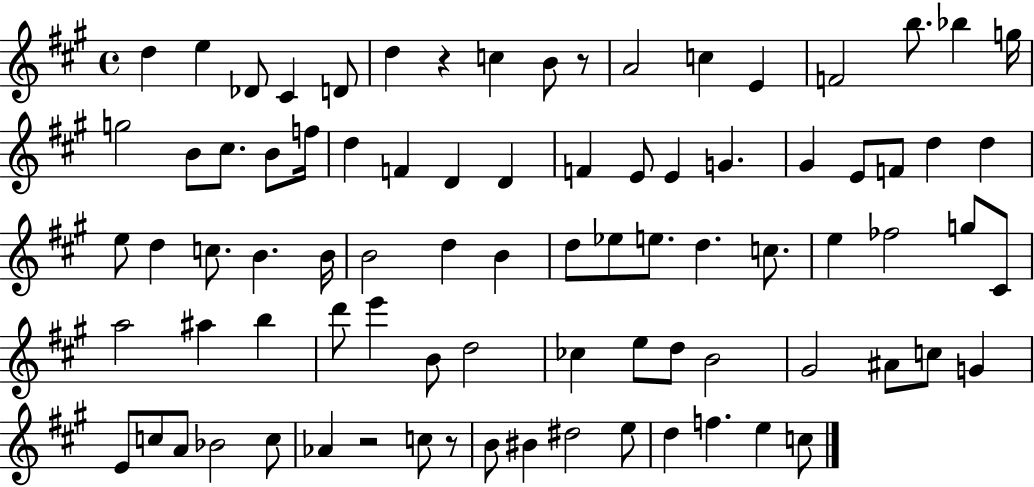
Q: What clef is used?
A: treble